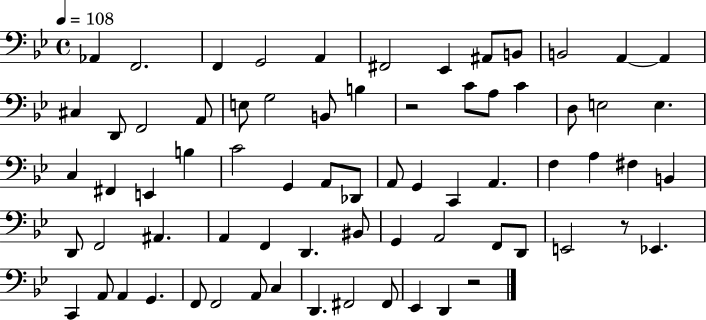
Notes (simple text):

Ab2/q F2/h. F2/q G2/h A2/q F#2/h Eb2/q A#2/e B2/e B2/h A2/q A2/q C#3/q D2/e F2/h A2/e E3/e G3/h B2/e B3/q R/h C4/e A3/e C4/q D3/e E3/h E3/q. C3/q F#2/q E2/q B3/q C4/h G2/q A2/e Db2/e A2/e G2/q C2/q A2/q. F3/q A3/q F#3/q B2/q D2/e F2/h A#2/q. A2/q F2/q D2/q. B#2/e G2/q A2/h F2/e D2/e E2/h R/e Eb2/q. C2/q A2/e A2/q G2/q. F2/e F2/h A2/e C3/q D2/q. F#2/h F#2/e Eb2/q D2/q R/h